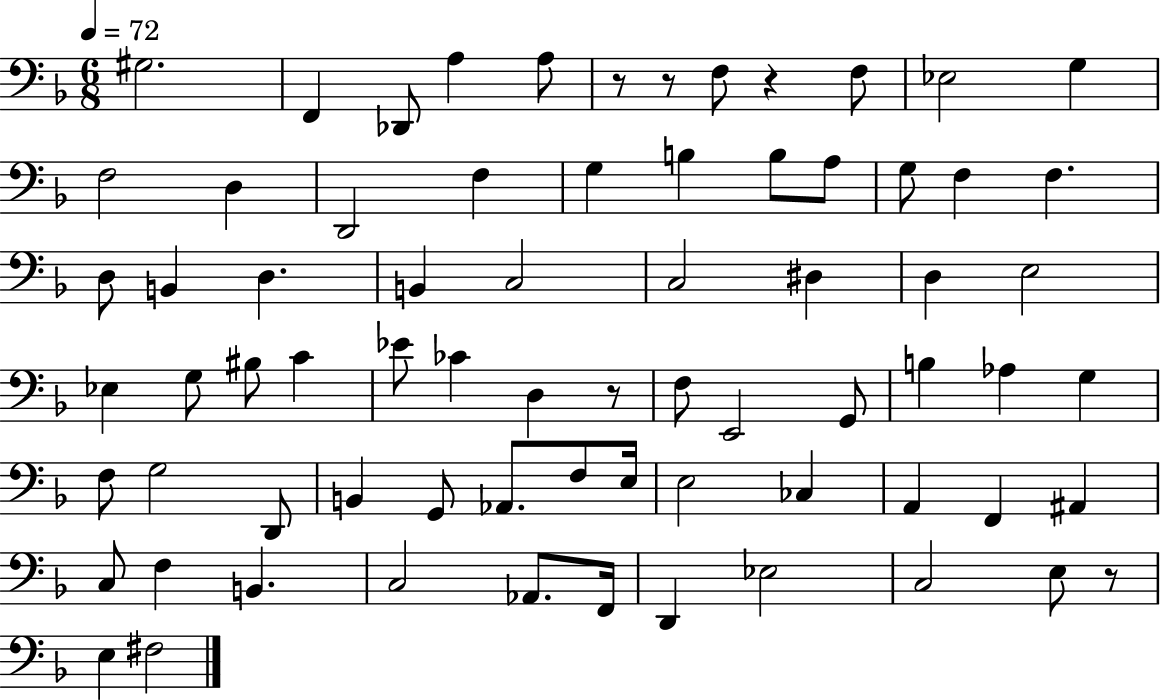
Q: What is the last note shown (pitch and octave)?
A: F#3